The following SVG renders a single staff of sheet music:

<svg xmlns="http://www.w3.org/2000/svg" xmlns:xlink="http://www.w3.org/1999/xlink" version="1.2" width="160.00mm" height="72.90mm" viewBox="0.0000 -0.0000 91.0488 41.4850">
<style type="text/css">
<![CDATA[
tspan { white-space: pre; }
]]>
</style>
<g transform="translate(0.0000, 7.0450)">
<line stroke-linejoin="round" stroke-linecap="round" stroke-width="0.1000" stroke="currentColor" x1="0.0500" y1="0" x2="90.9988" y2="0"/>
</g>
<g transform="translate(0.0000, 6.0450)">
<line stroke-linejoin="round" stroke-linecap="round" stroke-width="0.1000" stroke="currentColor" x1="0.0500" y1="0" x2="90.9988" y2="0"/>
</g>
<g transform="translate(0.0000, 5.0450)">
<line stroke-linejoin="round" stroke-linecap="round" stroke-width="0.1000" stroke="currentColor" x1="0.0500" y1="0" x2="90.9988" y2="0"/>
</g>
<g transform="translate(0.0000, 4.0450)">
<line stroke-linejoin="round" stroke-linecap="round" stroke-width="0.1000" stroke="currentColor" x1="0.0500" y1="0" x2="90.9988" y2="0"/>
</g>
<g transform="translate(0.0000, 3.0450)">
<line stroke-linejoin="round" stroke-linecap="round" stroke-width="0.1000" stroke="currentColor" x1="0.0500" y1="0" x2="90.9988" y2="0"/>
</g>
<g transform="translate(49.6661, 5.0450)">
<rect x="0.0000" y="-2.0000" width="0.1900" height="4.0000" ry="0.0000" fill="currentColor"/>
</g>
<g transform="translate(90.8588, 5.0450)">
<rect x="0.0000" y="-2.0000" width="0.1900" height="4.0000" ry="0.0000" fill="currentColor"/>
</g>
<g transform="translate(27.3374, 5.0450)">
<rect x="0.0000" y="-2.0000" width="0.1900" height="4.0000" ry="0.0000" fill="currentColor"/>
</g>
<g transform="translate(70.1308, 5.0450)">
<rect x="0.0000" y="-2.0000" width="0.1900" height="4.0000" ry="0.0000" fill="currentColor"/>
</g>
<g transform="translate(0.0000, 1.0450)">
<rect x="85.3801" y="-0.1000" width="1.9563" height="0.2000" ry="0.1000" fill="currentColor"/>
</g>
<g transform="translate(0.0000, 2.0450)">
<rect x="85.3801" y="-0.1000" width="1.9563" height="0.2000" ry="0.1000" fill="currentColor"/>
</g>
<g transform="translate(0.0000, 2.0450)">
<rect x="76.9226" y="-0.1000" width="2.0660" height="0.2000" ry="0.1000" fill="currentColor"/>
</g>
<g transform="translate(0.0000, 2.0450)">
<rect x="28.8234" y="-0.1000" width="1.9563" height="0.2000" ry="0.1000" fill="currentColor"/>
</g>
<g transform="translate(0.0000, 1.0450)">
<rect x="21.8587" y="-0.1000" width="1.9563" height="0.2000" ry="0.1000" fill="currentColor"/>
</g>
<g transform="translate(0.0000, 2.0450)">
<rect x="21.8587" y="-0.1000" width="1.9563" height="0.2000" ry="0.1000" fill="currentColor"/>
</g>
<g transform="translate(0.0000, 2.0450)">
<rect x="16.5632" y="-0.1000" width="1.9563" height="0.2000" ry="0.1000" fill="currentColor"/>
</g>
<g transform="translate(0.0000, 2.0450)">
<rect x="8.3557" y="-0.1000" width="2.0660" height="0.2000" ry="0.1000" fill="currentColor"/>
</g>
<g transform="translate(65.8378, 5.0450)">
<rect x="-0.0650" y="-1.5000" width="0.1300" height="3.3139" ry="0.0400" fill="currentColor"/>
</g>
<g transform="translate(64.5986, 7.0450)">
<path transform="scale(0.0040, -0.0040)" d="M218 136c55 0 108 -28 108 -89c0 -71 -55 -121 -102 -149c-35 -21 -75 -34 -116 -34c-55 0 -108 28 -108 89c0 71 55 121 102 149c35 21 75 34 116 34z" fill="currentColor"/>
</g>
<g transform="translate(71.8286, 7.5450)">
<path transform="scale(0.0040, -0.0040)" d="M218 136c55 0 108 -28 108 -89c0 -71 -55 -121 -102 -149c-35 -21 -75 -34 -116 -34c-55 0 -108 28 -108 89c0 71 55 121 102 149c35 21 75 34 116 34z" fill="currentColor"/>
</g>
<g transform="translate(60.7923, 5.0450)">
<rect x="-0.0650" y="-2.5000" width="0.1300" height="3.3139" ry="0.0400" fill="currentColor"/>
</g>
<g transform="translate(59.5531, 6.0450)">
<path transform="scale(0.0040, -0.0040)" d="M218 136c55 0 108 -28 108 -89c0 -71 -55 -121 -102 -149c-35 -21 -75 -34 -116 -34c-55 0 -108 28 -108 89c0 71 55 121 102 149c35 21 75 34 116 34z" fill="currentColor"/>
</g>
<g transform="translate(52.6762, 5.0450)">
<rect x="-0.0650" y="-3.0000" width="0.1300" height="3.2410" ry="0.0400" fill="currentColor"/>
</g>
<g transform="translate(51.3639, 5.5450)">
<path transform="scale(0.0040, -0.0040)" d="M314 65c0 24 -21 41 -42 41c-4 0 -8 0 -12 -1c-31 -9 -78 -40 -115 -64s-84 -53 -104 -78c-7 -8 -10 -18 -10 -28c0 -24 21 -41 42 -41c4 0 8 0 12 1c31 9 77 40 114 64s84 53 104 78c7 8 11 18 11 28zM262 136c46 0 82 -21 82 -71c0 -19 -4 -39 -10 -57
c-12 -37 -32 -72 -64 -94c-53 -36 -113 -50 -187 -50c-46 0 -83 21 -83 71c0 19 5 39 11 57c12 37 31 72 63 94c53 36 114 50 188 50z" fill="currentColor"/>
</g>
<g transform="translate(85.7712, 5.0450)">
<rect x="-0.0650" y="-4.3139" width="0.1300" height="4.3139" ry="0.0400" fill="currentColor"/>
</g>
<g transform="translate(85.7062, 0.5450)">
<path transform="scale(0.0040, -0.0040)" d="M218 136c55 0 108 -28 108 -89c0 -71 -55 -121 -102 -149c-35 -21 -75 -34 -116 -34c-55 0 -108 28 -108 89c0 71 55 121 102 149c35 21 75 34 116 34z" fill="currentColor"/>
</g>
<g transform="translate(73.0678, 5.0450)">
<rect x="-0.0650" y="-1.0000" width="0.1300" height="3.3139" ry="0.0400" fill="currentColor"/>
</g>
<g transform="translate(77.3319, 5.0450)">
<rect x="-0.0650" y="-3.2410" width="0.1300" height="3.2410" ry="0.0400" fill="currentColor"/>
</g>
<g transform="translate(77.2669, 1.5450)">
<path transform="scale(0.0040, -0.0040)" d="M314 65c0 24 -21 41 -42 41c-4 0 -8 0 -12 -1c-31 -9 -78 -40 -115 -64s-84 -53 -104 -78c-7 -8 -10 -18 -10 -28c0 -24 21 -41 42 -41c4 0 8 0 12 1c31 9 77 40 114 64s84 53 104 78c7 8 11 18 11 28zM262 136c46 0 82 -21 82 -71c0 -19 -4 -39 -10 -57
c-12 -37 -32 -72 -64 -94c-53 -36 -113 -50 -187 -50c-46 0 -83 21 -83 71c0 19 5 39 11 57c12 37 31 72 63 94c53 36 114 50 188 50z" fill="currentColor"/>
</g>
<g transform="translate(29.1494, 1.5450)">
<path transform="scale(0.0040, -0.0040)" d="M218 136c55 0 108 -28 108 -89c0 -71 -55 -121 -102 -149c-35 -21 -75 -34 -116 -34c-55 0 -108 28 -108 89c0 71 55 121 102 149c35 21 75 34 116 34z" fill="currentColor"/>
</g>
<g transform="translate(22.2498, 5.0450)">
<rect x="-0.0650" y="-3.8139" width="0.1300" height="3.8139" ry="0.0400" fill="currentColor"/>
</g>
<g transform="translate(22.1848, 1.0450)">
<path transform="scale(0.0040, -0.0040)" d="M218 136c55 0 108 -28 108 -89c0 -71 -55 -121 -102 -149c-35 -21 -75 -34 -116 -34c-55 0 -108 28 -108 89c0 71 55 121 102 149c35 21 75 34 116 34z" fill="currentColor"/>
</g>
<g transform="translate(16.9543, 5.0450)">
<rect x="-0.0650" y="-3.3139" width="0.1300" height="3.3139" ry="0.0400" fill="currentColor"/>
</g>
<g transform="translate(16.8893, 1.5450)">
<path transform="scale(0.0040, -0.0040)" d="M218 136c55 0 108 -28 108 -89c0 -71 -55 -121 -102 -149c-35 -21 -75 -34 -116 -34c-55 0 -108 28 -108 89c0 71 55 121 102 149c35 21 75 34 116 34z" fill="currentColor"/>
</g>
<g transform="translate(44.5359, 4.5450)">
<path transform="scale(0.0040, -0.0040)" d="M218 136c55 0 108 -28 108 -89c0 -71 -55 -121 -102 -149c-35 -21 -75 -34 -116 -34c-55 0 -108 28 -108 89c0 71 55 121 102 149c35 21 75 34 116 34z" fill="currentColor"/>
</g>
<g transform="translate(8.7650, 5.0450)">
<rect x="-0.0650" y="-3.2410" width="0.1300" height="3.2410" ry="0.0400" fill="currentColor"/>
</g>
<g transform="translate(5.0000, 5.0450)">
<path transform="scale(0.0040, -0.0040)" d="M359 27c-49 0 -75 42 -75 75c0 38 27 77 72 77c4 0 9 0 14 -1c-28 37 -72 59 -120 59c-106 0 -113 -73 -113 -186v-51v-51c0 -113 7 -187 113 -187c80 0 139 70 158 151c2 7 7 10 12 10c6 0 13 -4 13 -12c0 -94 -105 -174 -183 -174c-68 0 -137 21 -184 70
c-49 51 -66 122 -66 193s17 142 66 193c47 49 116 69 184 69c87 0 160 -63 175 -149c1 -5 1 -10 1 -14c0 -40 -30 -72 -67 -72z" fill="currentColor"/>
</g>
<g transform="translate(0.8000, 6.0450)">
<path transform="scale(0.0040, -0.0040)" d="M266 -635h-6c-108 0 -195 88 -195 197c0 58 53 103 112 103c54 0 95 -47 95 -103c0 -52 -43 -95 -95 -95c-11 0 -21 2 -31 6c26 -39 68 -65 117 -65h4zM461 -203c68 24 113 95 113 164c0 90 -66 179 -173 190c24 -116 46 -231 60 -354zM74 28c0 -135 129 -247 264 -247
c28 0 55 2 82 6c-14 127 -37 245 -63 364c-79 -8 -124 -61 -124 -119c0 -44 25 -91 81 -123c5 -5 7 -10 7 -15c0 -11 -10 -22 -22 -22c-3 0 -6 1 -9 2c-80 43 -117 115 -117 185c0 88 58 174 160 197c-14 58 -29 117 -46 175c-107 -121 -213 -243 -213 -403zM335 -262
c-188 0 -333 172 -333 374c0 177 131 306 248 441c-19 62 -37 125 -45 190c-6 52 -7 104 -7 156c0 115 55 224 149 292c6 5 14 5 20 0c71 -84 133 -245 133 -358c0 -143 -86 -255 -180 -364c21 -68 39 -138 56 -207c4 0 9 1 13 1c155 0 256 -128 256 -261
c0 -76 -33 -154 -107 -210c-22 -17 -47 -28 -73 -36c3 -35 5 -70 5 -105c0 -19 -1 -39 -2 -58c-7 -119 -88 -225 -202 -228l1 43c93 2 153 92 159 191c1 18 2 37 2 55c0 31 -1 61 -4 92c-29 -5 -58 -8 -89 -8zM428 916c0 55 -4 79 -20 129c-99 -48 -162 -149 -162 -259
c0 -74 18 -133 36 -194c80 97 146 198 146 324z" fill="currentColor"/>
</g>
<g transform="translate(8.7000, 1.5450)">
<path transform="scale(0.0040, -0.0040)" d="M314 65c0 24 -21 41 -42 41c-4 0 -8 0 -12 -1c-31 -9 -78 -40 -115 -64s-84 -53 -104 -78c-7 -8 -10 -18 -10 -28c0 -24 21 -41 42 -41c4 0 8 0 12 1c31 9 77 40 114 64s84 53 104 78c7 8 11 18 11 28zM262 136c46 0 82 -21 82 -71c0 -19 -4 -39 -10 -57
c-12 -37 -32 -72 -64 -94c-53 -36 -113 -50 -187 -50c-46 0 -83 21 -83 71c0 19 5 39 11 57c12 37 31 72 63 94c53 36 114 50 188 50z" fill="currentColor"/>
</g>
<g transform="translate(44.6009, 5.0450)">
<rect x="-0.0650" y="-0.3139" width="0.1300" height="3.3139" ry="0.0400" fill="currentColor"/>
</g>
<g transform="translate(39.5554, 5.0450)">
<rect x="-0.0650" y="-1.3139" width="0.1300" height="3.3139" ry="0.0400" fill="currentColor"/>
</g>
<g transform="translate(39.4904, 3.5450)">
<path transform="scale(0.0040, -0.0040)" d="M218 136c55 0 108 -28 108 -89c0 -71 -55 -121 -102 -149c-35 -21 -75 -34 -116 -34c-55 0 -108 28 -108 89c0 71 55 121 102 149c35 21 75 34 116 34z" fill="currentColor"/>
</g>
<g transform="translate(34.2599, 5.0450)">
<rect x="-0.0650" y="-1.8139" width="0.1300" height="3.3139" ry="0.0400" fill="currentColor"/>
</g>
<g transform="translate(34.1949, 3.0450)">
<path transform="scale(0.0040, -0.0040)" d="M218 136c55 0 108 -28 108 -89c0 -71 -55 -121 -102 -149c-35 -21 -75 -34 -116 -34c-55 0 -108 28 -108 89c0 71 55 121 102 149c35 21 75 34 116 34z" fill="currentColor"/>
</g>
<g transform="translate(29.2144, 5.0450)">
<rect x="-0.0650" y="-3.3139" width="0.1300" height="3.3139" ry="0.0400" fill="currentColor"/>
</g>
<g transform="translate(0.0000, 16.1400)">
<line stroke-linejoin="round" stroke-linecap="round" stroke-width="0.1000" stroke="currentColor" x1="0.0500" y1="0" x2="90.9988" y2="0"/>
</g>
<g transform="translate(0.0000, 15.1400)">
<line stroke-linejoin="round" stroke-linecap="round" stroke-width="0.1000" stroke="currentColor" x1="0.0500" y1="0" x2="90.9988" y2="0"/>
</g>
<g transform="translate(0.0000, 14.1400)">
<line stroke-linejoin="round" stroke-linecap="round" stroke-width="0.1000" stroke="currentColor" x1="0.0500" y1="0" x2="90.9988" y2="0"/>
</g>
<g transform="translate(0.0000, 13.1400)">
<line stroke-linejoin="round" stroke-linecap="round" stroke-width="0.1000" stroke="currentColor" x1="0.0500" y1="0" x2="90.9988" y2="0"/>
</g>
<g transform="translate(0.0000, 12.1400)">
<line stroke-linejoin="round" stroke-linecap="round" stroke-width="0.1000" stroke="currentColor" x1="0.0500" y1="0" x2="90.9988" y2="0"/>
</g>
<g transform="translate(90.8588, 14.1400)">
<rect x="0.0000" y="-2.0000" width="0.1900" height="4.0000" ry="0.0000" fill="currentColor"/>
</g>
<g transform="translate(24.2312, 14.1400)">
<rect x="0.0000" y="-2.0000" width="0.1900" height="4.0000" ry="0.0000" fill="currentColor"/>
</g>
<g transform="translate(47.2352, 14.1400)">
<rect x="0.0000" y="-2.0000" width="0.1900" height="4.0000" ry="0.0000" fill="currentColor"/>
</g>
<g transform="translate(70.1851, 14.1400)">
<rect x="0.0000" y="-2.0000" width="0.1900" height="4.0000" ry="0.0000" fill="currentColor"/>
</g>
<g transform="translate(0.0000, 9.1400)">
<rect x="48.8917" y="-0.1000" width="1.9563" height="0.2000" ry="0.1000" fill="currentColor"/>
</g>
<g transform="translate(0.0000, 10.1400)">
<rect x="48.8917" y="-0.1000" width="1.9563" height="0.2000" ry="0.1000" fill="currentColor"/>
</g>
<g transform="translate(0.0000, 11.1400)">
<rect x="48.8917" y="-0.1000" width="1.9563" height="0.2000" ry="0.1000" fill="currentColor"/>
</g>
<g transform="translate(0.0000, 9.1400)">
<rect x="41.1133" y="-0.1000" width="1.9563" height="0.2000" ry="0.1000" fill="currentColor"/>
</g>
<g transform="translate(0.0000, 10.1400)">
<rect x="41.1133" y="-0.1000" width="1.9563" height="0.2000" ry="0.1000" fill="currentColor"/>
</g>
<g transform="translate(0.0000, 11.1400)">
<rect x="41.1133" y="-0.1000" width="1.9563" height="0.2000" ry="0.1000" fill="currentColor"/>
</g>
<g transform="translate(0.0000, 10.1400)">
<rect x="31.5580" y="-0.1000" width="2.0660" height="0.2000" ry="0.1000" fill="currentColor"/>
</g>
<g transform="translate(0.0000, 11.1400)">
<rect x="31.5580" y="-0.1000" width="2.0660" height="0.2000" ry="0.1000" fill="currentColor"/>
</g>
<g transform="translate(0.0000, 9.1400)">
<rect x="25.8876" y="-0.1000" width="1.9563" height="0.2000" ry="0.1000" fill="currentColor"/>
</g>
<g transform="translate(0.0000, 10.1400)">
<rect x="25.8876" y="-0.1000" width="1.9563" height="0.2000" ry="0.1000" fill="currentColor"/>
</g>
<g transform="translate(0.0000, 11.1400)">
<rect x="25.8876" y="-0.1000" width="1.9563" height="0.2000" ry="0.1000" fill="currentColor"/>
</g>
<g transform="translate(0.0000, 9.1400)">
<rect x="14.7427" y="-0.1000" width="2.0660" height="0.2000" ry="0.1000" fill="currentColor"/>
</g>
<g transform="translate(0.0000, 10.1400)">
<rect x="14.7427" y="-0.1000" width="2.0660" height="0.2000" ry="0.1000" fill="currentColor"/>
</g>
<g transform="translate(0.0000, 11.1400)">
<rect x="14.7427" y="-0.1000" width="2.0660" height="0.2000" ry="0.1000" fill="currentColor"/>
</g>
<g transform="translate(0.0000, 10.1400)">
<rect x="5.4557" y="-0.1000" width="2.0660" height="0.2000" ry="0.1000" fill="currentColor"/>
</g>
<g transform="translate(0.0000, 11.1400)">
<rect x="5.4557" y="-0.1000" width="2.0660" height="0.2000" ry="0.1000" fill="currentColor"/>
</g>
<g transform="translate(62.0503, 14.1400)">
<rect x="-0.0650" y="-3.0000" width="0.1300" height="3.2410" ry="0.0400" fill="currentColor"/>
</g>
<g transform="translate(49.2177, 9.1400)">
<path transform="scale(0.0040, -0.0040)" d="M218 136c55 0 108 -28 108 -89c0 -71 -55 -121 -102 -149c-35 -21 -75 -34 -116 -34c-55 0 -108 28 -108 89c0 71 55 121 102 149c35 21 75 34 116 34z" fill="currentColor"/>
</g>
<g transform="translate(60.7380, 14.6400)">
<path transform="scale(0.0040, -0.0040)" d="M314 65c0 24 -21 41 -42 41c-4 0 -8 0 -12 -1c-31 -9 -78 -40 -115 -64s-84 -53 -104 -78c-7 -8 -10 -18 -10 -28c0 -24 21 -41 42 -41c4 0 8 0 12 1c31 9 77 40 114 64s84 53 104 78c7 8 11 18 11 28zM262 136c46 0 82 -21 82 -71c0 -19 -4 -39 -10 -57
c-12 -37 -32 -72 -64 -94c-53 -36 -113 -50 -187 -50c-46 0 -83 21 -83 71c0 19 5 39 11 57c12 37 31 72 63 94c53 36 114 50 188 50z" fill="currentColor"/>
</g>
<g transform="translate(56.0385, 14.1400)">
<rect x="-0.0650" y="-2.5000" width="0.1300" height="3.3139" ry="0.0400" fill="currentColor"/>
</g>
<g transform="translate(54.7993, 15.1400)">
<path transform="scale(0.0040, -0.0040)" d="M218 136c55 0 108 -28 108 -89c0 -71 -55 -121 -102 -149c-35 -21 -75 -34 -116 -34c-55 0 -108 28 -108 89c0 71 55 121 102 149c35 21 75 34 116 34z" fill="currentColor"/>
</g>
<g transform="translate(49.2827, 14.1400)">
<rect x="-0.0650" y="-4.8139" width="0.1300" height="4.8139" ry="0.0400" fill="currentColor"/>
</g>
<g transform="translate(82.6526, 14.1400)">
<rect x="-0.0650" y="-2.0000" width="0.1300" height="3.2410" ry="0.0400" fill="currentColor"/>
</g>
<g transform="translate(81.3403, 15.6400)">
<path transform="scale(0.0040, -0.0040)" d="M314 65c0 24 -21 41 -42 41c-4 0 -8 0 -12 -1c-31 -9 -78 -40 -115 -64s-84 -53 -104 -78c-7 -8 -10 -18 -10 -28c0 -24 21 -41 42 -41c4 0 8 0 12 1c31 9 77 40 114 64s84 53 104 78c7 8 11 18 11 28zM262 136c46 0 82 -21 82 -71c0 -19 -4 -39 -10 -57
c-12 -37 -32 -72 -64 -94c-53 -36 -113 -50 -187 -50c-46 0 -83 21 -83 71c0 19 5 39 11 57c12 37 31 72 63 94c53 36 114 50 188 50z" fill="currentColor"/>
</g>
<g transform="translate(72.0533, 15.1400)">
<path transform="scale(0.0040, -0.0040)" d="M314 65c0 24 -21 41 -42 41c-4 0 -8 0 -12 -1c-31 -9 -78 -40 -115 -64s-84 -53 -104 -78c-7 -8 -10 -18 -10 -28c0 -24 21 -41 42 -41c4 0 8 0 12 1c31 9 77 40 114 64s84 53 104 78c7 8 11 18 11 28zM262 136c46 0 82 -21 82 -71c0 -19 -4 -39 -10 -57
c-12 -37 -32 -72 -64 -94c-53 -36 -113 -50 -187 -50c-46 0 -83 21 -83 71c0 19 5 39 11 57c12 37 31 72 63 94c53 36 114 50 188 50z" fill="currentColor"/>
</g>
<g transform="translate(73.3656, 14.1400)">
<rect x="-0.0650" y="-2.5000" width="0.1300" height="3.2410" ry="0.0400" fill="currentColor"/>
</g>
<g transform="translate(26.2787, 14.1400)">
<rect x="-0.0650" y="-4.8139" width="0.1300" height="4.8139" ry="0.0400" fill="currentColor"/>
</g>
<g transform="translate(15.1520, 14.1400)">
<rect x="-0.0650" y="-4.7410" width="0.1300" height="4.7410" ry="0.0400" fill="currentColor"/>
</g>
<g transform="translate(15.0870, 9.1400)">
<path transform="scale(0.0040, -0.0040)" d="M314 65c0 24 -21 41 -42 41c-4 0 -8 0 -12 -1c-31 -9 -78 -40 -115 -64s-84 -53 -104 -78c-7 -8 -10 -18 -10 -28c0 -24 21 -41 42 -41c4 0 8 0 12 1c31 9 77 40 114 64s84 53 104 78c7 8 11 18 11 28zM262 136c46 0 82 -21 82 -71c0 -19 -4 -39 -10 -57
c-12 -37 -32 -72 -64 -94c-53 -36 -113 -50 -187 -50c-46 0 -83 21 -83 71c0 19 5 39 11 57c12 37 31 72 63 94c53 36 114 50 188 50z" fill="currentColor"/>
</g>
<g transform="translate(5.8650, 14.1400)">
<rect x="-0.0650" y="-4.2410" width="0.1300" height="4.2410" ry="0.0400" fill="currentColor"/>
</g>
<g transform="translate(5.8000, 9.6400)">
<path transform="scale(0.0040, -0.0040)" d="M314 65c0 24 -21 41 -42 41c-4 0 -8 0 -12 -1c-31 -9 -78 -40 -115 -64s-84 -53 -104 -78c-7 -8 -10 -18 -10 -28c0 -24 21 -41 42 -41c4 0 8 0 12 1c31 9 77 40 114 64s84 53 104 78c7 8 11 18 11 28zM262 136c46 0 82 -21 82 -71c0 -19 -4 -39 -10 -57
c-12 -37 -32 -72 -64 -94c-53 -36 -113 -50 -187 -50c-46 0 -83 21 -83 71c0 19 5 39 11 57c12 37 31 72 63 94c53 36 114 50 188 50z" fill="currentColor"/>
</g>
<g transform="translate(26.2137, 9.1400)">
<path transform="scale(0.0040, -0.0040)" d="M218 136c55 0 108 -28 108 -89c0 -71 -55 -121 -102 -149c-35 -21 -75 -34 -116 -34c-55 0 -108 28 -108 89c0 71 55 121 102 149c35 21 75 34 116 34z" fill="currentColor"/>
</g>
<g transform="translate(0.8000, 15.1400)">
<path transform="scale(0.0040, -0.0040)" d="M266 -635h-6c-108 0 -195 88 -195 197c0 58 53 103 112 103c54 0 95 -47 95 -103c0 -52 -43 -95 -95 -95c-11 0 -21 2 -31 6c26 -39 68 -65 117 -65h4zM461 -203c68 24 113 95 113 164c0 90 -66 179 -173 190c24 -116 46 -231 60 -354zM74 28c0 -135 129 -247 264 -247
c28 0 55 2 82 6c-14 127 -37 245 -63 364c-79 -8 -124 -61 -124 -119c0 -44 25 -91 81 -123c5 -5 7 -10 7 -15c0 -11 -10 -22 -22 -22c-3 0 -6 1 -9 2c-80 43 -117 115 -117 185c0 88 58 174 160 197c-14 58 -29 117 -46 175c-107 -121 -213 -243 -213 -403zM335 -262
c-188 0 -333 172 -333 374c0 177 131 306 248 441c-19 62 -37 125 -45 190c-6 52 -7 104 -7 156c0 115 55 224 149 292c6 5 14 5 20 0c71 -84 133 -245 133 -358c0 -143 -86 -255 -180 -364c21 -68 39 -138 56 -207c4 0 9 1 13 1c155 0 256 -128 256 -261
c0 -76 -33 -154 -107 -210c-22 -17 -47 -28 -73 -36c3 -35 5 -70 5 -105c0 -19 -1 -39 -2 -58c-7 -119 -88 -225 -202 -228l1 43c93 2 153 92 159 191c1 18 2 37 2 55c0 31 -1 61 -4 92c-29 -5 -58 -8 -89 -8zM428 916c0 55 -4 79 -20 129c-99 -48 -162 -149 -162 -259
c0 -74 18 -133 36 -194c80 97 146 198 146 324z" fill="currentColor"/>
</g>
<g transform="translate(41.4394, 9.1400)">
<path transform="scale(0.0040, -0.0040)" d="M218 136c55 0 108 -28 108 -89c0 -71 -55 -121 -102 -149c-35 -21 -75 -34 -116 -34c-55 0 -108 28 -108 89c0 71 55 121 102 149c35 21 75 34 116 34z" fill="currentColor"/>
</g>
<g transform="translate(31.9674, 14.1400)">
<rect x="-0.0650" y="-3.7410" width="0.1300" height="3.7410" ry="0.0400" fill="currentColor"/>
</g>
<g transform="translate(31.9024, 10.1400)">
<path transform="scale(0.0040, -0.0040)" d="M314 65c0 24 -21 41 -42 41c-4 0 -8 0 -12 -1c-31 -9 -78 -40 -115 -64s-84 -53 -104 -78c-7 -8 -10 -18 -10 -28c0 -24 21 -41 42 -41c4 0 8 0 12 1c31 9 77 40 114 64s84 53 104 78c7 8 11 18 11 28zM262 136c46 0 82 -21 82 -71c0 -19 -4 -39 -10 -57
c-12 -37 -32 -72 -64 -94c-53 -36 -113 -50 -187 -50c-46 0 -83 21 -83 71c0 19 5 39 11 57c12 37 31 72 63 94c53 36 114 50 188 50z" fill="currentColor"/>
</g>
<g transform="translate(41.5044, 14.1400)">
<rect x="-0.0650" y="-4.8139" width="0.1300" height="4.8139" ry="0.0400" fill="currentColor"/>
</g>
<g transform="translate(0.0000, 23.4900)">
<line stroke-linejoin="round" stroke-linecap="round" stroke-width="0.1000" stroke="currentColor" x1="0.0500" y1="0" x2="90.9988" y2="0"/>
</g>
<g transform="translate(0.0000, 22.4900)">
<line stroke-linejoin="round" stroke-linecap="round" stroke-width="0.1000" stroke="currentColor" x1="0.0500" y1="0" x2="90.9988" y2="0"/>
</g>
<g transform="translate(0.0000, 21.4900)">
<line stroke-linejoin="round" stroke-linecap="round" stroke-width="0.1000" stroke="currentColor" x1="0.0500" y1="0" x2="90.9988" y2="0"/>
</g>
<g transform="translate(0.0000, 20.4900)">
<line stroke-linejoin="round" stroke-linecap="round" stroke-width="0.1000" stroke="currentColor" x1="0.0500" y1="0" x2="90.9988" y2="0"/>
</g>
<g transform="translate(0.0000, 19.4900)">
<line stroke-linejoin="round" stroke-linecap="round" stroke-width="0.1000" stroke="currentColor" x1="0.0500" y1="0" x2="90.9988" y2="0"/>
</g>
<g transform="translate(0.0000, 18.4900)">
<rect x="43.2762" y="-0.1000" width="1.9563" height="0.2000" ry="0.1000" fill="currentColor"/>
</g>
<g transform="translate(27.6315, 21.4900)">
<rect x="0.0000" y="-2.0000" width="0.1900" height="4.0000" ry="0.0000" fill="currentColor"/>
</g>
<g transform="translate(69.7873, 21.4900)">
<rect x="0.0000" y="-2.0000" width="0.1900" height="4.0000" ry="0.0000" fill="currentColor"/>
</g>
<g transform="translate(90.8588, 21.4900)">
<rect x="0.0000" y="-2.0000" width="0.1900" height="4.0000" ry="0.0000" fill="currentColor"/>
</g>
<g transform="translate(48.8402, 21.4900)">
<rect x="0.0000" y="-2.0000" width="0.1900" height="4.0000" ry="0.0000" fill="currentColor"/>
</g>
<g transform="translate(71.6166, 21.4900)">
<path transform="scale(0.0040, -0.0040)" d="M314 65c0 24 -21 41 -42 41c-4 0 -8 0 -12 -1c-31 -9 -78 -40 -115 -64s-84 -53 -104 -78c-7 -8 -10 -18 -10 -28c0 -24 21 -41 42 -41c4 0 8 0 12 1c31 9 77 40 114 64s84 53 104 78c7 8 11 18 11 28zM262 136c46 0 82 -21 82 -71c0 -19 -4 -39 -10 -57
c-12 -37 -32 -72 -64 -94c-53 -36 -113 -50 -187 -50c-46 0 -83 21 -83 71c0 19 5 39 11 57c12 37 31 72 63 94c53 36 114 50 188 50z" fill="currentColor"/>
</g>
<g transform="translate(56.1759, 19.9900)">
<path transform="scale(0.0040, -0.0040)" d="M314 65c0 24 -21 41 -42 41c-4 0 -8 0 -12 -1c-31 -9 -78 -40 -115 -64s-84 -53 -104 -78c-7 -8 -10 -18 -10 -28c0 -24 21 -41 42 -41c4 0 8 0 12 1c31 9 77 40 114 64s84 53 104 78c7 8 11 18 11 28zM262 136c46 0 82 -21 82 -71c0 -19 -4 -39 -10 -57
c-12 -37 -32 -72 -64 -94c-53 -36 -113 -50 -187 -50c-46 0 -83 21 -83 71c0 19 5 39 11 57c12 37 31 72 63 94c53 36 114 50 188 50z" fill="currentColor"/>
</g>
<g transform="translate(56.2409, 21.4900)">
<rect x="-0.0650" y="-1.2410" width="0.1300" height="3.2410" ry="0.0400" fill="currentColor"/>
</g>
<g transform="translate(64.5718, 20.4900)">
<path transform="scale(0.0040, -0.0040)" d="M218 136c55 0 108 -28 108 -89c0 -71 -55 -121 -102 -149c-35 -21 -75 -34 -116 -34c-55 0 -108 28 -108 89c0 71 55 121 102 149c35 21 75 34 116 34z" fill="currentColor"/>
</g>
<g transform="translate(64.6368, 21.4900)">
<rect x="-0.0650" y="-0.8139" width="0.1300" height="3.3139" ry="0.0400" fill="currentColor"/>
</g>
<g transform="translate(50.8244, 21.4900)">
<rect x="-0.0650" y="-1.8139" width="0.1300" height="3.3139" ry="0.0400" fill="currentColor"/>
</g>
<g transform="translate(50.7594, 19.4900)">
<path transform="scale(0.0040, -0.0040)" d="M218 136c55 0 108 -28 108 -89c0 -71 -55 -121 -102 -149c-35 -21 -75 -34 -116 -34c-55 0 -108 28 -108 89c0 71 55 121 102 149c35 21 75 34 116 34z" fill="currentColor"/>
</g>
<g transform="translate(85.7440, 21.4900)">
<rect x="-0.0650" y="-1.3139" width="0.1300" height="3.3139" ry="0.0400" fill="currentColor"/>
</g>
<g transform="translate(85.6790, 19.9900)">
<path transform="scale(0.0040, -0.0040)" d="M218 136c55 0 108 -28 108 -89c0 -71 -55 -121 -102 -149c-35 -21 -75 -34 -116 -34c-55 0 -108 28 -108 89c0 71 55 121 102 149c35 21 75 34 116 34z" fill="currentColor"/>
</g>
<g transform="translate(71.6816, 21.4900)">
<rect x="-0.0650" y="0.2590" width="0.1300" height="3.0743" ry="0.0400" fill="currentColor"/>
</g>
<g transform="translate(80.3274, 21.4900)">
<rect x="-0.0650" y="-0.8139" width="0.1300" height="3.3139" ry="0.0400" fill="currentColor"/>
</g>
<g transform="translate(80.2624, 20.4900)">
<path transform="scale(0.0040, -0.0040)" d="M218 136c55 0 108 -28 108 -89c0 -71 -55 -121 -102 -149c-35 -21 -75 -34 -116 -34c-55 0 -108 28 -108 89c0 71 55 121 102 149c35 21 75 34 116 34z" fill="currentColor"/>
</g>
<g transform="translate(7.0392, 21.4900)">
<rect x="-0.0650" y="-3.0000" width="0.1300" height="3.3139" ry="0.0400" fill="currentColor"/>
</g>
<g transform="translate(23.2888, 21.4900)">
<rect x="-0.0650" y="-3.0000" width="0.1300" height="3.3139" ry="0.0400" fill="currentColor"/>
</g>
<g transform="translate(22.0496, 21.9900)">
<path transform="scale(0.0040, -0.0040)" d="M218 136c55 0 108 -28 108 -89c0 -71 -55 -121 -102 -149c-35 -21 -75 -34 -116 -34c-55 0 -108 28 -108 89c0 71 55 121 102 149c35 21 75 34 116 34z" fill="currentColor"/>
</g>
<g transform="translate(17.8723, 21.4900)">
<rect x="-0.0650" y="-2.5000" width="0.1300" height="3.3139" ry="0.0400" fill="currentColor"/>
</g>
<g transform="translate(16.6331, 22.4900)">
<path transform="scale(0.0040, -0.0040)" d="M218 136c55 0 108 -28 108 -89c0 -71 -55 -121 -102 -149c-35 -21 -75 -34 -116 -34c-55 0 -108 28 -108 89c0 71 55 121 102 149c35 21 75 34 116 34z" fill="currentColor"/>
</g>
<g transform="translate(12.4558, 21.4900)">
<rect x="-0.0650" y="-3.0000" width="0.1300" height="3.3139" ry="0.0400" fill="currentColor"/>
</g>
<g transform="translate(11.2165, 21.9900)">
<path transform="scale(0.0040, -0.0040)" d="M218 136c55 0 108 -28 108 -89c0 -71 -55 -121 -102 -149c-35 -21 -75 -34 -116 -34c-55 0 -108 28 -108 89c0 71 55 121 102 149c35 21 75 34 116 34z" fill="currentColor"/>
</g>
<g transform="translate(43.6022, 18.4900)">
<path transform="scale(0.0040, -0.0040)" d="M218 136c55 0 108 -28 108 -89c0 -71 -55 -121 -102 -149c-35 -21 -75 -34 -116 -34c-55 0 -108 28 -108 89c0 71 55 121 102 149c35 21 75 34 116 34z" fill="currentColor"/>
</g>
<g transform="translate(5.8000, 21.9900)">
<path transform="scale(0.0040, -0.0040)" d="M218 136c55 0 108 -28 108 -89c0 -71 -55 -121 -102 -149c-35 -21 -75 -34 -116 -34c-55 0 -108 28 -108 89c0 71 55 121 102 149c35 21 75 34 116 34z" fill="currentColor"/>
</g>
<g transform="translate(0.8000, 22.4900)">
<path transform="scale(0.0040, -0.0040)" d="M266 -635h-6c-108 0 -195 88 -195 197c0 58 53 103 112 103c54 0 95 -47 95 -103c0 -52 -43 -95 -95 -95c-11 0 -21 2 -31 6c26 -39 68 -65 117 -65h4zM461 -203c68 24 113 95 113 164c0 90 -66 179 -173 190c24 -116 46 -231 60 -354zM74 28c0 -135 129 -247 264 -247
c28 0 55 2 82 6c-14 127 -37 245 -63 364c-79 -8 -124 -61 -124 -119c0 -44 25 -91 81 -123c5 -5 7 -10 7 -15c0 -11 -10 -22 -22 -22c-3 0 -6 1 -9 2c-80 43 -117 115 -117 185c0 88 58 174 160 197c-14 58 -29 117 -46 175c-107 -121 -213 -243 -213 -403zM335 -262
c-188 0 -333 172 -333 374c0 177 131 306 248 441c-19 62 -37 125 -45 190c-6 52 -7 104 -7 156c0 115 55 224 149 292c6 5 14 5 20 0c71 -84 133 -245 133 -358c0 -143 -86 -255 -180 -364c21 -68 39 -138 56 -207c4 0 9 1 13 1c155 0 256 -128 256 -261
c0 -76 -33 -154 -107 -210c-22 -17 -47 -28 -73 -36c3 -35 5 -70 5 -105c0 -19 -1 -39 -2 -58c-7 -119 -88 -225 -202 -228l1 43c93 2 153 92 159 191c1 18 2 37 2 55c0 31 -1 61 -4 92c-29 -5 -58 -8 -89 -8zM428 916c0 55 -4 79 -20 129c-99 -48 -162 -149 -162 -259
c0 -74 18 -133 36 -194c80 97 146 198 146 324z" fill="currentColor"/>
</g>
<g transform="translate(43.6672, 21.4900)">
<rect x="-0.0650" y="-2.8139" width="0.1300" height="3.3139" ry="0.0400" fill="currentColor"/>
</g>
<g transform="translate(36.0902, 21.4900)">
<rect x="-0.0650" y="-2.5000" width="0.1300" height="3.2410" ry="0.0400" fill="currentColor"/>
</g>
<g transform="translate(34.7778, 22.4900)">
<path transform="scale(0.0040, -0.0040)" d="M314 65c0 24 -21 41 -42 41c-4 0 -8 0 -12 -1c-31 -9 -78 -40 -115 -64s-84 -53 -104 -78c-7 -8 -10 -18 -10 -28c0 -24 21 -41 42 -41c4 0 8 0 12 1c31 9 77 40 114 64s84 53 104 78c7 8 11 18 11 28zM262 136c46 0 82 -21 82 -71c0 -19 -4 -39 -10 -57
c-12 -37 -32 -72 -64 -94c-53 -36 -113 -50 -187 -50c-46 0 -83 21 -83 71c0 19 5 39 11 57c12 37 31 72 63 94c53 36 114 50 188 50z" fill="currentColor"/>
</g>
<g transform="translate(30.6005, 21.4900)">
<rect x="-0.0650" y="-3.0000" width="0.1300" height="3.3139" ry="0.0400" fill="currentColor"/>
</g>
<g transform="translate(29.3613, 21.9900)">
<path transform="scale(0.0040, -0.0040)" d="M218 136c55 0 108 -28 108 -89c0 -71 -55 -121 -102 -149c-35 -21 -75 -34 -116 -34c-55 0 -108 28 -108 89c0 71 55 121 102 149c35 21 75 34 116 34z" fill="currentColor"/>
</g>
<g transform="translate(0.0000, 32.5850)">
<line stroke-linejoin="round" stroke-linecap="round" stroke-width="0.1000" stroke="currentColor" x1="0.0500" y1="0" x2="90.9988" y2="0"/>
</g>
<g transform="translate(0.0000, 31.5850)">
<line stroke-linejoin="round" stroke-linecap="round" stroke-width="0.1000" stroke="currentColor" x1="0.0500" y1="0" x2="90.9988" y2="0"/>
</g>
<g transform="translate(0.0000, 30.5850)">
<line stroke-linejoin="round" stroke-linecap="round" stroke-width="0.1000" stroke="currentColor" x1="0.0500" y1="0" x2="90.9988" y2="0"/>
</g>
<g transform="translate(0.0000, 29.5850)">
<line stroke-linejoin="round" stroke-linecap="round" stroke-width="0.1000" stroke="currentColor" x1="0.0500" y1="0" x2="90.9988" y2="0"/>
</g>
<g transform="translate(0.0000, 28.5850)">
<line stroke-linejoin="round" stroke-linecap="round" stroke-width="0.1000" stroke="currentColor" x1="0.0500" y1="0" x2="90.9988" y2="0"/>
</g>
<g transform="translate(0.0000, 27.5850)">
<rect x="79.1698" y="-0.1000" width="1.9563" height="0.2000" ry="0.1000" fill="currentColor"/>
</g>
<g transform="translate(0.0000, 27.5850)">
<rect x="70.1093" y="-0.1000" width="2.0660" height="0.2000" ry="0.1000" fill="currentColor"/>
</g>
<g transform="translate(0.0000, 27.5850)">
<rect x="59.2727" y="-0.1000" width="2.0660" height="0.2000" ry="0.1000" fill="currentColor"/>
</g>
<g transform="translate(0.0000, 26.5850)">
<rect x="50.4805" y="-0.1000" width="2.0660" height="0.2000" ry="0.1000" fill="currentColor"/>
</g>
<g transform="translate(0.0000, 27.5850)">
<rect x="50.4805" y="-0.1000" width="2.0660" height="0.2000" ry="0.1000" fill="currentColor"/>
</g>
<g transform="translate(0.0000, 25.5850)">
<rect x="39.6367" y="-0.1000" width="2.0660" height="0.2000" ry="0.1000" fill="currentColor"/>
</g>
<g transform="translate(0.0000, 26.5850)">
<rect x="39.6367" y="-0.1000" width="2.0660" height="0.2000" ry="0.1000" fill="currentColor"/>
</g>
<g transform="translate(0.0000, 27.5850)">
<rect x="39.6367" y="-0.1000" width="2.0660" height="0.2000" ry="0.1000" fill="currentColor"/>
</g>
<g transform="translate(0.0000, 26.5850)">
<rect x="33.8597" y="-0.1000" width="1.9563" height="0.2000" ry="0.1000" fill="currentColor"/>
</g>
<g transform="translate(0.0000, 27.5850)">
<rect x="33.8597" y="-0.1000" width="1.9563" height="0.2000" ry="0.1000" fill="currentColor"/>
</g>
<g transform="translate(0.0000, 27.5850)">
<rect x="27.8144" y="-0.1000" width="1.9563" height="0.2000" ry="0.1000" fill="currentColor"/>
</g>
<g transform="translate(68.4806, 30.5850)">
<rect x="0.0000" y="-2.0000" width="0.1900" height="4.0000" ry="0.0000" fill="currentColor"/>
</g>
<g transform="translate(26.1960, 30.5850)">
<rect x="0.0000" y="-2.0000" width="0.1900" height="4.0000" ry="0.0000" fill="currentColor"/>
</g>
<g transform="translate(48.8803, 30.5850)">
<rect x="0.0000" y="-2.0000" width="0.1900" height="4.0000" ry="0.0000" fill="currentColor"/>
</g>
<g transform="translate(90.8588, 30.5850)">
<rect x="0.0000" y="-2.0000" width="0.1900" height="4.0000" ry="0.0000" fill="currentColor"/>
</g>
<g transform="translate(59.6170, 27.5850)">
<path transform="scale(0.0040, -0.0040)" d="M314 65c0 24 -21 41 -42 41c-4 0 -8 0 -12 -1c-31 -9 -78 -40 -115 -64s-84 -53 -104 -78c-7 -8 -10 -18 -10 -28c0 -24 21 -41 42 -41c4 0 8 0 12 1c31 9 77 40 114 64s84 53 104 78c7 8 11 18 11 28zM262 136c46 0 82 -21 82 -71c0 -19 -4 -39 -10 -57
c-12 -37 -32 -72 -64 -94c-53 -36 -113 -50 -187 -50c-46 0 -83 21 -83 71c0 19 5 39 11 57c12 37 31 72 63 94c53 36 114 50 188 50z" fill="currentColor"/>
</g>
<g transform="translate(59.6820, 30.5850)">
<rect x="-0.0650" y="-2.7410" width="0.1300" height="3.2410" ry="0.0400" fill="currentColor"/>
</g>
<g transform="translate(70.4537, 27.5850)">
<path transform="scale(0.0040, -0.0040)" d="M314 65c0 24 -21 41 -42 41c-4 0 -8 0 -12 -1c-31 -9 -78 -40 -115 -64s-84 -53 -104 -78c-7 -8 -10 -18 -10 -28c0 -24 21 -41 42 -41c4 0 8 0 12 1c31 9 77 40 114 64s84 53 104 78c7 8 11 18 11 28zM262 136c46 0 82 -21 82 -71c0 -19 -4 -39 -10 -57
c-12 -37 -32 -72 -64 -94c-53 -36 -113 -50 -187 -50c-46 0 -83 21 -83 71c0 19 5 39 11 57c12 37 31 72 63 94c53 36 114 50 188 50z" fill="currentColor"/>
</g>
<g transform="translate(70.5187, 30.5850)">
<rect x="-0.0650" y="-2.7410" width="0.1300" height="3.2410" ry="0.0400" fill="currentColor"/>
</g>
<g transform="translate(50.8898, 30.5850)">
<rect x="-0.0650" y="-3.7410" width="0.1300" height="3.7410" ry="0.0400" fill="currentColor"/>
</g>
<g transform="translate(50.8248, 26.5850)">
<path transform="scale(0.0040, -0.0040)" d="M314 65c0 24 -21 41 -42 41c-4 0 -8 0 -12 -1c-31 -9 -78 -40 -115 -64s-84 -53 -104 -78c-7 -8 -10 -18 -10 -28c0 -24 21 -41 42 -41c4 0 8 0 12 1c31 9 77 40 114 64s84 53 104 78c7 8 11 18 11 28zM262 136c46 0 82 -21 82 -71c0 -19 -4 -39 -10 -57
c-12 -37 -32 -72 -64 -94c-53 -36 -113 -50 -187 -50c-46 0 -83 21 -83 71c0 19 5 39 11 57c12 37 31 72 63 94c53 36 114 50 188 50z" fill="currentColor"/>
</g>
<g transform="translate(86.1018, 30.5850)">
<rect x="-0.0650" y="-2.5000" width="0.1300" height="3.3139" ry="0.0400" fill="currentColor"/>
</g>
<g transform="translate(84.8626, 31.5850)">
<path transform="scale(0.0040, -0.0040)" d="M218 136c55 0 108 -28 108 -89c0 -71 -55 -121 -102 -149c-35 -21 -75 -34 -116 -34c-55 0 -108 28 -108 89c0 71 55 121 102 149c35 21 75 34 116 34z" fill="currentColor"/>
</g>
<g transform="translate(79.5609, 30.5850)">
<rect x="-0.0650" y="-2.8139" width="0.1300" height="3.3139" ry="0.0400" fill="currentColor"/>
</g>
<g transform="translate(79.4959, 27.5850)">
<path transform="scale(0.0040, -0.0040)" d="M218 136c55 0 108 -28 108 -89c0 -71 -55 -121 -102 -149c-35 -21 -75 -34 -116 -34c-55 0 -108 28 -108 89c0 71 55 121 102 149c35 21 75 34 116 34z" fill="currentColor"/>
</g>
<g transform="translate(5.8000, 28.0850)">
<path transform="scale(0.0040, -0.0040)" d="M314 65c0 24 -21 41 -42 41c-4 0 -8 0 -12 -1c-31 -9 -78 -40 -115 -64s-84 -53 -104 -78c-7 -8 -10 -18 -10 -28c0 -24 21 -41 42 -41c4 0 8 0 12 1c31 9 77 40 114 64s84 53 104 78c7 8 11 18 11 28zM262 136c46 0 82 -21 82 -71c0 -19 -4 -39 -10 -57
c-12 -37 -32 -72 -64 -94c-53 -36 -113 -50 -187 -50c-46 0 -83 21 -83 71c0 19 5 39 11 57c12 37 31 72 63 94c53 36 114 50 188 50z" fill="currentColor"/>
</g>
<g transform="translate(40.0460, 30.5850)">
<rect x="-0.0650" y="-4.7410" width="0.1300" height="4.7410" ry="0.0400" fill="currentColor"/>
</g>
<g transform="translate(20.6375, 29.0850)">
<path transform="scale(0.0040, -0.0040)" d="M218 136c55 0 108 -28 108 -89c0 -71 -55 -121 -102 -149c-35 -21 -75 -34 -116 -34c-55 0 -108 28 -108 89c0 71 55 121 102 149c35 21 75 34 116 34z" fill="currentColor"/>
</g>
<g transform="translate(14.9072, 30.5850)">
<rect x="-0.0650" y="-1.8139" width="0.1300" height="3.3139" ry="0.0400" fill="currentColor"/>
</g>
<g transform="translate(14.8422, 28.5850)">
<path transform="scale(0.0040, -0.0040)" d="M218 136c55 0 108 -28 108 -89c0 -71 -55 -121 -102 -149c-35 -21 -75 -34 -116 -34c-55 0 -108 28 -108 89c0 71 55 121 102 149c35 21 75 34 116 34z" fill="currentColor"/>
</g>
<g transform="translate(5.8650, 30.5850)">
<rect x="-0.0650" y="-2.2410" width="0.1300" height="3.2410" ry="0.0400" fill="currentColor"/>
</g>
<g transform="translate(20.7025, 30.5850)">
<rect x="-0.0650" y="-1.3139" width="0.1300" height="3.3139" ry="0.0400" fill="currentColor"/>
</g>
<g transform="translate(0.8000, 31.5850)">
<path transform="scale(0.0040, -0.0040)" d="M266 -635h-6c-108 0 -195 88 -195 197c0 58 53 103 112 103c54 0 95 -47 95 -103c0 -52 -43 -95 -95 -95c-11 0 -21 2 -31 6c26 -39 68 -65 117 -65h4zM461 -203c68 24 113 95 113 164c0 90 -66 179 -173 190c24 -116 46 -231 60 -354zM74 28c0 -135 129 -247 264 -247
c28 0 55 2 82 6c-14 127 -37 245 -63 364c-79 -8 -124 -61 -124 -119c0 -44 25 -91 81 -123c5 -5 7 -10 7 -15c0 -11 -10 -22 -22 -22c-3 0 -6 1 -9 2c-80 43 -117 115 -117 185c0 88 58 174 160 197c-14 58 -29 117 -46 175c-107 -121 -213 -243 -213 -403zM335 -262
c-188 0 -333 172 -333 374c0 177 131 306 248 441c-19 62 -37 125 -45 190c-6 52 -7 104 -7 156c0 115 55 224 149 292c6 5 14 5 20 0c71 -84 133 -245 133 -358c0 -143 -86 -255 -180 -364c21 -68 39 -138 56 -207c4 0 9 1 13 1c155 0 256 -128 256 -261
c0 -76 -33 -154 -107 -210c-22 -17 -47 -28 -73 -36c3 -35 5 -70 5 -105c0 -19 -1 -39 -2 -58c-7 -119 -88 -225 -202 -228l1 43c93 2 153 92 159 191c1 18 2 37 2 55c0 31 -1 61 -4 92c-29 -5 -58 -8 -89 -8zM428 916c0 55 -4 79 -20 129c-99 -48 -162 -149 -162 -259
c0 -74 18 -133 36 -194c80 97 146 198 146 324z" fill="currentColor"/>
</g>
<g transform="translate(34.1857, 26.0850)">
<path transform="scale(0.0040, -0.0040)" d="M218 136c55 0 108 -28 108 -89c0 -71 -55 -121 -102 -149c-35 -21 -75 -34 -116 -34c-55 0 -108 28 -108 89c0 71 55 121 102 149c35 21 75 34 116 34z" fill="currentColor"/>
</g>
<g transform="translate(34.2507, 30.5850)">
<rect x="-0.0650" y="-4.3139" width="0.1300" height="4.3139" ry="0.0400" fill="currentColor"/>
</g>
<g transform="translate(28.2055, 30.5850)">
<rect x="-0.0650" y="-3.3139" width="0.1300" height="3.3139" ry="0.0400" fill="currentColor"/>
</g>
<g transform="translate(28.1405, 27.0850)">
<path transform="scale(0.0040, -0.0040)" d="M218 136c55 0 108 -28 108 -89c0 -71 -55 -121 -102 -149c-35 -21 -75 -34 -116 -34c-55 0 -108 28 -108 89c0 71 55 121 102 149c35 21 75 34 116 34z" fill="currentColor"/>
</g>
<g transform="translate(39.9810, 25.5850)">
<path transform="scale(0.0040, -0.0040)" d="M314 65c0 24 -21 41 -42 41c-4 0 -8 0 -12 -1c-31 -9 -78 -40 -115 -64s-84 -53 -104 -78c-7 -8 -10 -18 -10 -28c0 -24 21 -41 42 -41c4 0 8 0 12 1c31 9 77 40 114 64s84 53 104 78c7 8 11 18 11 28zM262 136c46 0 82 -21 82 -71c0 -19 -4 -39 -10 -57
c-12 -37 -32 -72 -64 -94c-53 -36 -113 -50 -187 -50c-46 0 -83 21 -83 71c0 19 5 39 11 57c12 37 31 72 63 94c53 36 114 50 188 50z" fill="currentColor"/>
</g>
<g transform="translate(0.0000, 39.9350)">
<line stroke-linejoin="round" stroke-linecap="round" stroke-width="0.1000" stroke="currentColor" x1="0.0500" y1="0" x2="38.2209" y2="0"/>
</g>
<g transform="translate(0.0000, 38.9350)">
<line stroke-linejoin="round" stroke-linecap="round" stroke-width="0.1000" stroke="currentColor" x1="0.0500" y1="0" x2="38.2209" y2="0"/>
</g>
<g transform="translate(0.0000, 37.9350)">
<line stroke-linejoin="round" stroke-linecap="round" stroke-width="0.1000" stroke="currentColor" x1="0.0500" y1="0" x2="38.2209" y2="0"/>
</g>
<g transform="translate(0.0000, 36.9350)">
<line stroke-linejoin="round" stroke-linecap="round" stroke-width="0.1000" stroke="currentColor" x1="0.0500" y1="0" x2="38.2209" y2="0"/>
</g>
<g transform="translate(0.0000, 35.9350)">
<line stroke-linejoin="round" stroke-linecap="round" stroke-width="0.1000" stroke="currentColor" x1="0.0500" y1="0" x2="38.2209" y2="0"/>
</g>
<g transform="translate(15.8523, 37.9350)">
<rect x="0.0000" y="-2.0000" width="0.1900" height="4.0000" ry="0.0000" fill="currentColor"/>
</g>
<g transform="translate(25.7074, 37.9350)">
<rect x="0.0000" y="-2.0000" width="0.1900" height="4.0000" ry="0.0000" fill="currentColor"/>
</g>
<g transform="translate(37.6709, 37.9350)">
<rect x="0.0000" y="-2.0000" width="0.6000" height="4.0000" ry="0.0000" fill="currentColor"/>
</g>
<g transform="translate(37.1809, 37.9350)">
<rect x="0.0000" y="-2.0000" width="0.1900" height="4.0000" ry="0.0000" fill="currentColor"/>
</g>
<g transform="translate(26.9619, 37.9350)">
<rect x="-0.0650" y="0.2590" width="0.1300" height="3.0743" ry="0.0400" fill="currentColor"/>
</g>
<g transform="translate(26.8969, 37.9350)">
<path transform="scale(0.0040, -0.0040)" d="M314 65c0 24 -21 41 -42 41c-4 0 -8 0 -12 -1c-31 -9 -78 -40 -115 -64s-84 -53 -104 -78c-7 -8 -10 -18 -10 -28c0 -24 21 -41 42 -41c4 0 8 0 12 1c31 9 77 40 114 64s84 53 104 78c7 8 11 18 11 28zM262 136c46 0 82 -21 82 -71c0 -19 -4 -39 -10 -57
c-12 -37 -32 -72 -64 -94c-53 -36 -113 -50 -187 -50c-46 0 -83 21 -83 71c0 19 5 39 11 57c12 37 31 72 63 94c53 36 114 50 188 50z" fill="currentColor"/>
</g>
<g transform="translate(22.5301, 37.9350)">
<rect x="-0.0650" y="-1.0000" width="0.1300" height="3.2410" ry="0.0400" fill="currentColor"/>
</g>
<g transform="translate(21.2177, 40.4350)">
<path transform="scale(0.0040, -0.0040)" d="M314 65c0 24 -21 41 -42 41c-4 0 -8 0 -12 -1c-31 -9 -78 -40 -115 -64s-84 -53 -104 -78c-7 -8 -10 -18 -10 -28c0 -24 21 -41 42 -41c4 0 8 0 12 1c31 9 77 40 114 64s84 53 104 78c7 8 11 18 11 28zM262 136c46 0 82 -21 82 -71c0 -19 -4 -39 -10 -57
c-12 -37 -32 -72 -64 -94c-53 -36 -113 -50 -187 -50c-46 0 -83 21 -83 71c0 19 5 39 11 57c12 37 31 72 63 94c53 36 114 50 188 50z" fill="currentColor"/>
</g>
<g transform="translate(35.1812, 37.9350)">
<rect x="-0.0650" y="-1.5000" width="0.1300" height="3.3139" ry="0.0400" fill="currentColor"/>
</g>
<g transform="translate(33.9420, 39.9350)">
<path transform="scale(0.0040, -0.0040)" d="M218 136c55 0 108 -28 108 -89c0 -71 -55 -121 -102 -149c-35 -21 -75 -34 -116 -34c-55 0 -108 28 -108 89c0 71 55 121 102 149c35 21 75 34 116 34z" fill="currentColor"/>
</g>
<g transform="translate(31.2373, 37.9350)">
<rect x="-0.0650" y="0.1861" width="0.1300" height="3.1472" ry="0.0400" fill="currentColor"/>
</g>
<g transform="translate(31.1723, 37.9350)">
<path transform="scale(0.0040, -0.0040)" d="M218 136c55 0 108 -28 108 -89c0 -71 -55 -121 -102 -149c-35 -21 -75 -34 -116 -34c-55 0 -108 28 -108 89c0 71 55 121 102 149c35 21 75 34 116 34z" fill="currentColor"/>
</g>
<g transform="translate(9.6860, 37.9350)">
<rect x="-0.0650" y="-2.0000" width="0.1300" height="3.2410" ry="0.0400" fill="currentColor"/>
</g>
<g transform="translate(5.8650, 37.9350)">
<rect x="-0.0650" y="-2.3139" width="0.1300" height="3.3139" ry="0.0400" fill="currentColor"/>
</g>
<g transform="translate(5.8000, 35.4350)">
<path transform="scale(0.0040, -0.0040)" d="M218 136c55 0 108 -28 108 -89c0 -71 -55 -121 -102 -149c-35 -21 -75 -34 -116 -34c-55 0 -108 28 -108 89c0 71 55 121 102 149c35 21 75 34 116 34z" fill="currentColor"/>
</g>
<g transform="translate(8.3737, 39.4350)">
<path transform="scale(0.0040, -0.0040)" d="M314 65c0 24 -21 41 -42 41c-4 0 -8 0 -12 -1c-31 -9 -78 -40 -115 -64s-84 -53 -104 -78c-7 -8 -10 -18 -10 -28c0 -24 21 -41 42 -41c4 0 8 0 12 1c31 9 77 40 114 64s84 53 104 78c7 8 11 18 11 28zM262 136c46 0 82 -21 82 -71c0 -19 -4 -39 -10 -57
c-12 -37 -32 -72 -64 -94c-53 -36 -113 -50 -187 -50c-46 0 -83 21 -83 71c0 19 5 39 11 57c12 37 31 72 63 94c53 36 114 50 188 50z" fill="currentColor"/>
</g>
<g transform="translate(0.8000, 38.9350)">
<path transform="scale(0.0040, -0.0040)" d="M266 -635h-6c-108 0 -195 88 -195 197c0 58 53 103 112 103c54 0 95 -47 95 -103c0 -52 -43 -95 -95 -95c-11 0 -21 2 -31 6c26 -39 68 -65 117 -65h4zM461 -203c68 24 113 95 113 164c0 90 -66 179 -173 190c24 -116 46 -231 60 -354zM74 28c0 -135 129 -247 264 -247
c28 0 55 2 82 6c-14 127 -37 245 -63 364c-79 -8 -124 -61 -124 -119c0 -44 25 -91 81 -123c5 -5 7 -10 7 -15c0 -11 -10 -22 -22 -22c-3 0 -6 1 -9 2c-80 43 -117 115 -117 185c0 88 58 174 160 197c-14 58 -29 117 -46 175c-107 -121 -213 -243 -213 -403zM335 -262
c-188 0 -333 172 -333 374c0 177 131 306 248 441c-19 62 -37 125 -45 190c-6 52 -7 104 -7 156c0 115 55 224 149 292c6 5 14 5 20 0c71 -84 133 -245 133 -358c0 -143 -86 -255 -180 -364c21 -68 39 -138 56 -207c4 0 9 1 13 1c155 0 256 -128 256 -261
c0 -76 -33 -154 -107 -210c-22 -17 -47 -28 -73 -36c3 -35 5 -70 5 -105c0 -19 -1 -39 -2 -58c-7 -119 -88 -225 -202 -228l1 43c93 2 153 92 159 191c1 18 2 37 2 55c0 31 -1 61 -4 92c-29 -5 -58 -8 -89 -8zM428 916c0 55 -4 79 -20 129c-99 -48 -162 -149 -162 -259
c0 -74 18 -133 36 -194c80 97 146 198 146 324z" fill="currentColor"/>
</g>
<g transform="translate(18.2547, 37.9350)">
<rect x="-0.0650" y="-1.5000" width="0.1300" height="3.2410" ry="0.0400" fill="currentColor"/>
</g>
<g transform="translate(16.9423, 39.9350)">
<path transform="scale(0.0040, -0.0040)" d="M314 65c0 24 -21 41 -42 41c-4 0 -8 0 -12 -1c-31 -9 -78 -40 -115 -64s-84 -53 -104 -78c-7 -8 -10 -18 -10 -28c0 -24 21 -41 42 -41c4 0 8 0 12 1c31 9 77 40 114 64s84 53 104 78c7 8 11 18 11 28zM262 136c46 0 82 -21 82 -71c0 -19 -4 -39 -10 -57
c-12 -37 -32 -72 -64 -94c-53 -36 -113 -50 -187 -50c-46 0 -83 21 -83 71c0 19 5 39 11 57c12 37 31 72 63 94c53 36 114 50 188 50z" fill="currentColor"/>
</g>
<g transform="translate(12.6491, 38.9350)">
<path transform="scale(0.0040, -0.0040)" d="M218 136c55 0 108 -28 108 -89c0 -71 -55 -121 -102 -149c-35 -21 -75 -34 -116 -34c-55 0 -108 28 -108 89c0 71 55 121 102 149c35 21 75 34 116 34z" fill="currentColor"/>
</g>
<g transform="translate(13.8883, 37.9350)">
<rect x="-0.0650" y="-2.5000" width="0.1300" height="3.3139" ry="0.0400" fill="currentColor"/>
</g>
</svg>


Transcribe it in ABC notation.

X:1
T:
M:C
L:1/8
K:C
b4 b2 c'2 | b2 f2 e2 c2 | A4 G2 E2 | D2 b4 d'2 |
d'4 e'4 | e'2 c'4 e'2 | e'2 G2 A4 | G4 F4 |
A2 A2 G2 A2 | A2 G4 a2 | f2 e4 d2 | B4 d2 e2 |
g4 f2 e2 | b2 d'2 e'4 | c'4 a4 | a4 a2 G2 |
g2 F4 G2 | E4 D4 | B4 B2 E2 |]